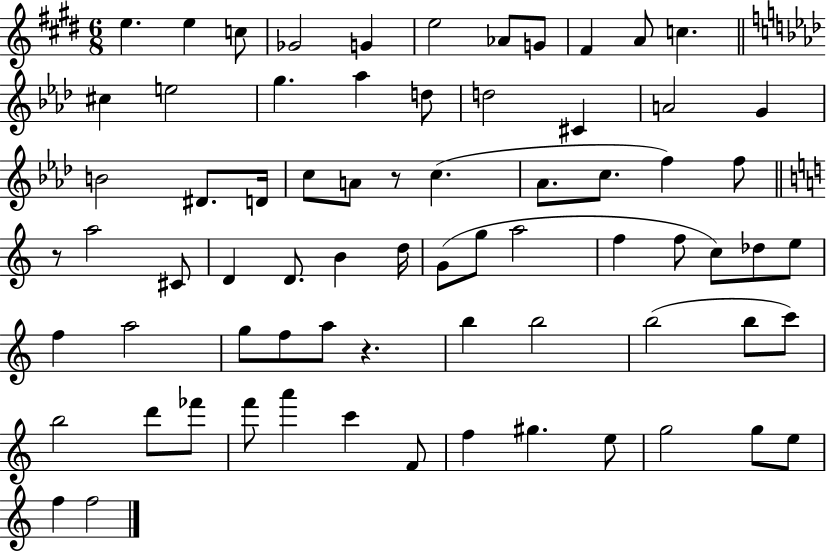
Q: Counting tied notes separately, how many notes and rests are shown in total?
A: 72